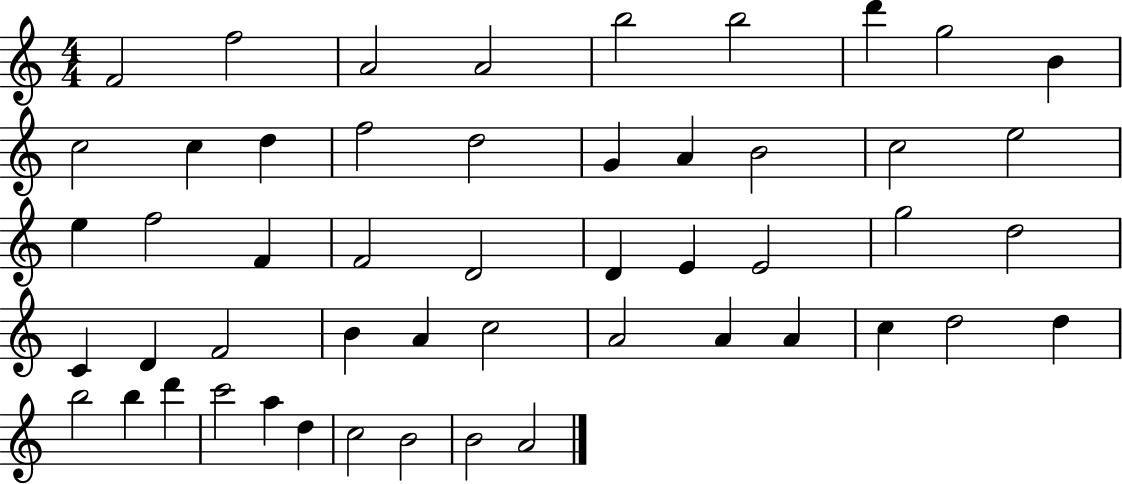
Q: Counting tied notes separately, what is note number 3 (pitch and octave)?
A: A4